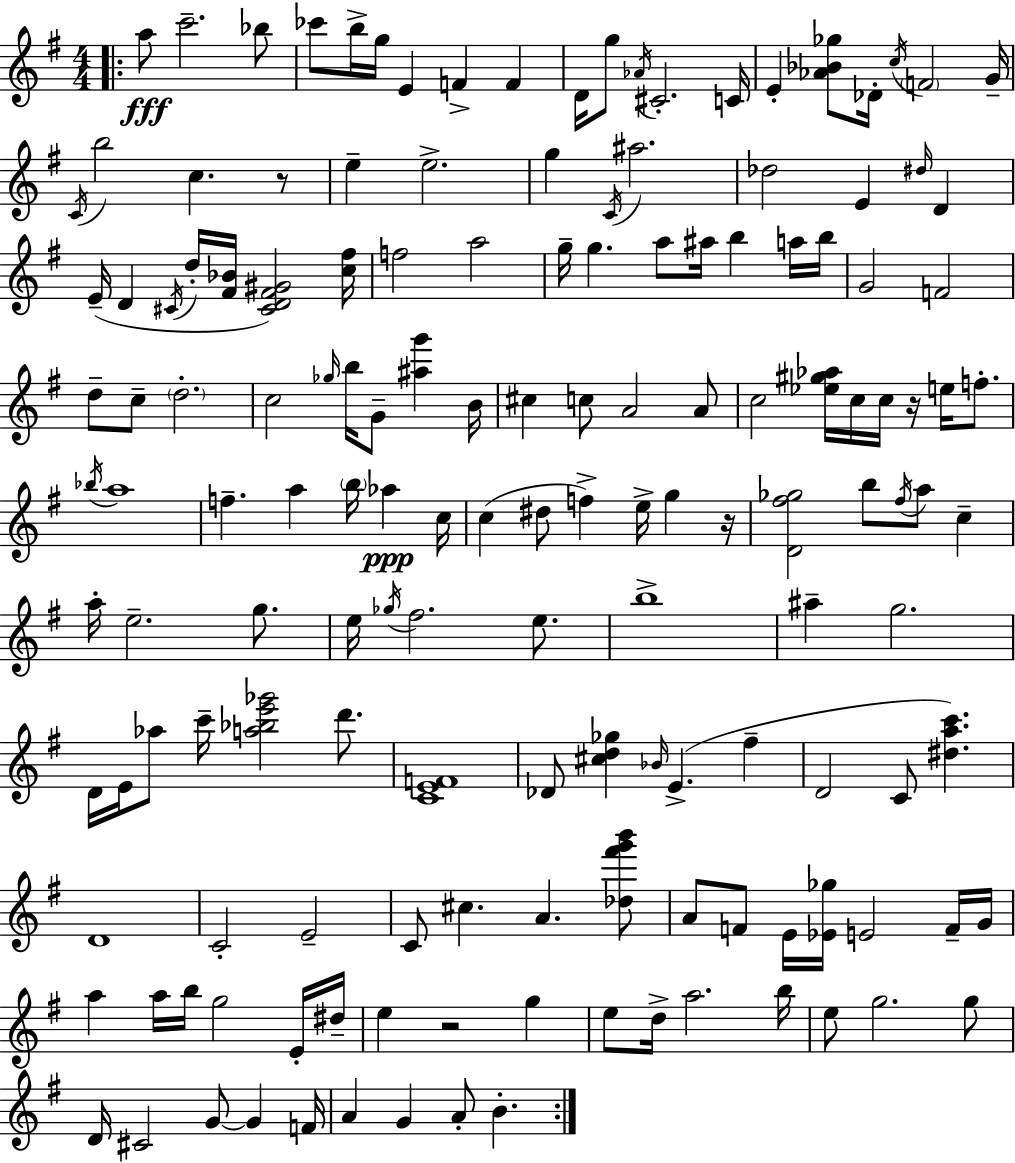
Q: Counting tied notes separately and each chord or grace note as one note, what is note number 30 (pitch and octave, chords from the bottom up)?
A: E4